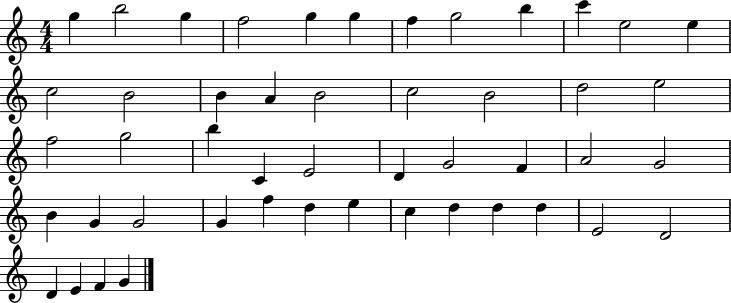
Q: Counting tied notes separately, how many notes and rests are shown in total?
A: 48